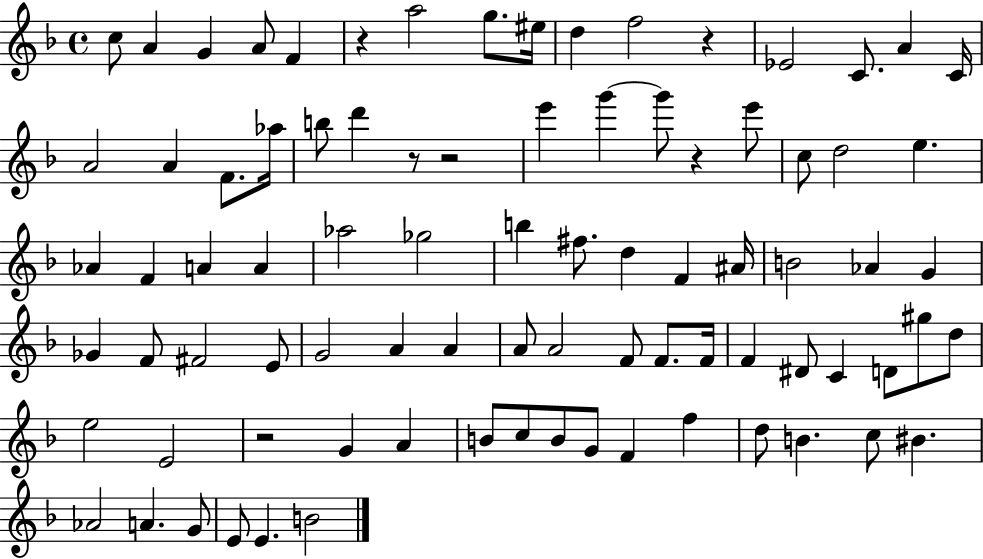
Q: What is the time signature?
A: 4/4